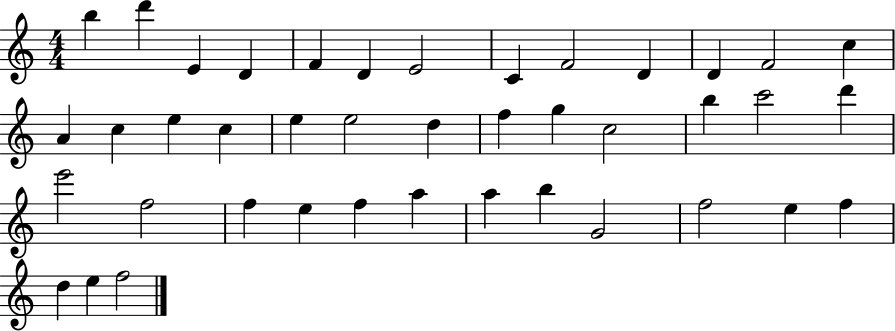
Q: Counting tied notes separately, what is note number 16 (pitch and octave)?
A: E5